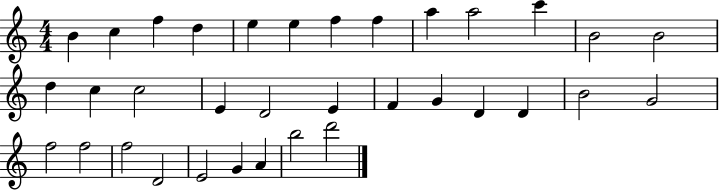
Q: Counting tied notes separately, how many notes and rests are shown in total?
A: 34